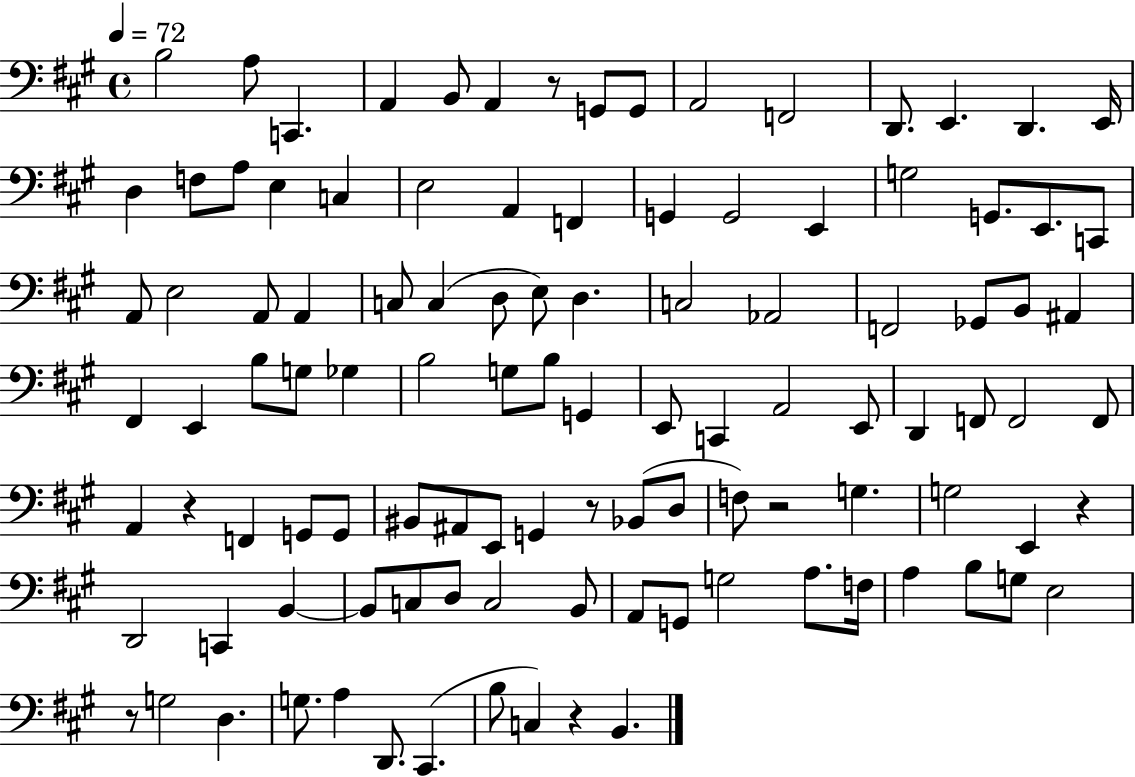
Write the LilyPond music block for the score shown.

{
  \clef bass
  \time 4/4
  \defaultTimeSignature
  \key a \major
  \tempo 4 = 72
  b2 a8 c,4. | a,4 b,8 a,4 r8 g,8 g,8 | a,2 f,2 | d,8. e,4. d,4. e,16 | \break d4 f8 a8 e4 c4 | e2 a,4 f,4 | g,4 g,2 e,4 | g2 g,8. e,8. c,8 | \break a,8 e2 a,8 a,4 | c8 c4( d8 e8) d4. | c2 aes,2 | f,2 ges,8 b,8 ais,4 | \break fis,4 e,4 b8 g8 ges4 | b2 g8 b8 g,4 | e,8 c,4 a,2 e,8 | d,4 f,8 f,2 f,8 | \break a,4 r4 f,4 g,8 g,8 | bis,8 ais,8 e,8 g,4 r8 bes,8( d8 | f8) r2 g4. | g2 e,4 r4 | \break d,2 c,4 b,4~ | b,8 c8 d8 c2 b,8 | a,8 g,8 g2 a8. f16 | a4 b8 g8 e2 | \break r8 g2 d4. | g8. a4 d,8. cis,4.( | b8 c4) r4 b,4. | \bar "|."
}